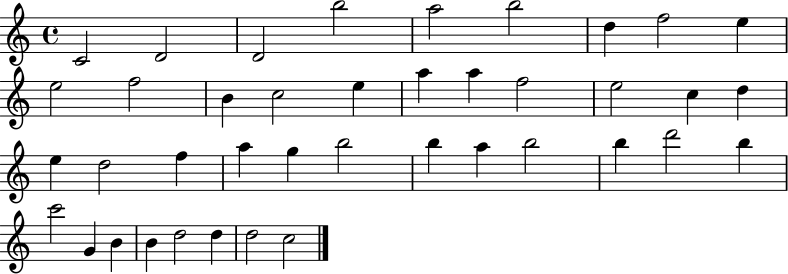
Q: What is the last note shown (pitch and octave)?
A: C5